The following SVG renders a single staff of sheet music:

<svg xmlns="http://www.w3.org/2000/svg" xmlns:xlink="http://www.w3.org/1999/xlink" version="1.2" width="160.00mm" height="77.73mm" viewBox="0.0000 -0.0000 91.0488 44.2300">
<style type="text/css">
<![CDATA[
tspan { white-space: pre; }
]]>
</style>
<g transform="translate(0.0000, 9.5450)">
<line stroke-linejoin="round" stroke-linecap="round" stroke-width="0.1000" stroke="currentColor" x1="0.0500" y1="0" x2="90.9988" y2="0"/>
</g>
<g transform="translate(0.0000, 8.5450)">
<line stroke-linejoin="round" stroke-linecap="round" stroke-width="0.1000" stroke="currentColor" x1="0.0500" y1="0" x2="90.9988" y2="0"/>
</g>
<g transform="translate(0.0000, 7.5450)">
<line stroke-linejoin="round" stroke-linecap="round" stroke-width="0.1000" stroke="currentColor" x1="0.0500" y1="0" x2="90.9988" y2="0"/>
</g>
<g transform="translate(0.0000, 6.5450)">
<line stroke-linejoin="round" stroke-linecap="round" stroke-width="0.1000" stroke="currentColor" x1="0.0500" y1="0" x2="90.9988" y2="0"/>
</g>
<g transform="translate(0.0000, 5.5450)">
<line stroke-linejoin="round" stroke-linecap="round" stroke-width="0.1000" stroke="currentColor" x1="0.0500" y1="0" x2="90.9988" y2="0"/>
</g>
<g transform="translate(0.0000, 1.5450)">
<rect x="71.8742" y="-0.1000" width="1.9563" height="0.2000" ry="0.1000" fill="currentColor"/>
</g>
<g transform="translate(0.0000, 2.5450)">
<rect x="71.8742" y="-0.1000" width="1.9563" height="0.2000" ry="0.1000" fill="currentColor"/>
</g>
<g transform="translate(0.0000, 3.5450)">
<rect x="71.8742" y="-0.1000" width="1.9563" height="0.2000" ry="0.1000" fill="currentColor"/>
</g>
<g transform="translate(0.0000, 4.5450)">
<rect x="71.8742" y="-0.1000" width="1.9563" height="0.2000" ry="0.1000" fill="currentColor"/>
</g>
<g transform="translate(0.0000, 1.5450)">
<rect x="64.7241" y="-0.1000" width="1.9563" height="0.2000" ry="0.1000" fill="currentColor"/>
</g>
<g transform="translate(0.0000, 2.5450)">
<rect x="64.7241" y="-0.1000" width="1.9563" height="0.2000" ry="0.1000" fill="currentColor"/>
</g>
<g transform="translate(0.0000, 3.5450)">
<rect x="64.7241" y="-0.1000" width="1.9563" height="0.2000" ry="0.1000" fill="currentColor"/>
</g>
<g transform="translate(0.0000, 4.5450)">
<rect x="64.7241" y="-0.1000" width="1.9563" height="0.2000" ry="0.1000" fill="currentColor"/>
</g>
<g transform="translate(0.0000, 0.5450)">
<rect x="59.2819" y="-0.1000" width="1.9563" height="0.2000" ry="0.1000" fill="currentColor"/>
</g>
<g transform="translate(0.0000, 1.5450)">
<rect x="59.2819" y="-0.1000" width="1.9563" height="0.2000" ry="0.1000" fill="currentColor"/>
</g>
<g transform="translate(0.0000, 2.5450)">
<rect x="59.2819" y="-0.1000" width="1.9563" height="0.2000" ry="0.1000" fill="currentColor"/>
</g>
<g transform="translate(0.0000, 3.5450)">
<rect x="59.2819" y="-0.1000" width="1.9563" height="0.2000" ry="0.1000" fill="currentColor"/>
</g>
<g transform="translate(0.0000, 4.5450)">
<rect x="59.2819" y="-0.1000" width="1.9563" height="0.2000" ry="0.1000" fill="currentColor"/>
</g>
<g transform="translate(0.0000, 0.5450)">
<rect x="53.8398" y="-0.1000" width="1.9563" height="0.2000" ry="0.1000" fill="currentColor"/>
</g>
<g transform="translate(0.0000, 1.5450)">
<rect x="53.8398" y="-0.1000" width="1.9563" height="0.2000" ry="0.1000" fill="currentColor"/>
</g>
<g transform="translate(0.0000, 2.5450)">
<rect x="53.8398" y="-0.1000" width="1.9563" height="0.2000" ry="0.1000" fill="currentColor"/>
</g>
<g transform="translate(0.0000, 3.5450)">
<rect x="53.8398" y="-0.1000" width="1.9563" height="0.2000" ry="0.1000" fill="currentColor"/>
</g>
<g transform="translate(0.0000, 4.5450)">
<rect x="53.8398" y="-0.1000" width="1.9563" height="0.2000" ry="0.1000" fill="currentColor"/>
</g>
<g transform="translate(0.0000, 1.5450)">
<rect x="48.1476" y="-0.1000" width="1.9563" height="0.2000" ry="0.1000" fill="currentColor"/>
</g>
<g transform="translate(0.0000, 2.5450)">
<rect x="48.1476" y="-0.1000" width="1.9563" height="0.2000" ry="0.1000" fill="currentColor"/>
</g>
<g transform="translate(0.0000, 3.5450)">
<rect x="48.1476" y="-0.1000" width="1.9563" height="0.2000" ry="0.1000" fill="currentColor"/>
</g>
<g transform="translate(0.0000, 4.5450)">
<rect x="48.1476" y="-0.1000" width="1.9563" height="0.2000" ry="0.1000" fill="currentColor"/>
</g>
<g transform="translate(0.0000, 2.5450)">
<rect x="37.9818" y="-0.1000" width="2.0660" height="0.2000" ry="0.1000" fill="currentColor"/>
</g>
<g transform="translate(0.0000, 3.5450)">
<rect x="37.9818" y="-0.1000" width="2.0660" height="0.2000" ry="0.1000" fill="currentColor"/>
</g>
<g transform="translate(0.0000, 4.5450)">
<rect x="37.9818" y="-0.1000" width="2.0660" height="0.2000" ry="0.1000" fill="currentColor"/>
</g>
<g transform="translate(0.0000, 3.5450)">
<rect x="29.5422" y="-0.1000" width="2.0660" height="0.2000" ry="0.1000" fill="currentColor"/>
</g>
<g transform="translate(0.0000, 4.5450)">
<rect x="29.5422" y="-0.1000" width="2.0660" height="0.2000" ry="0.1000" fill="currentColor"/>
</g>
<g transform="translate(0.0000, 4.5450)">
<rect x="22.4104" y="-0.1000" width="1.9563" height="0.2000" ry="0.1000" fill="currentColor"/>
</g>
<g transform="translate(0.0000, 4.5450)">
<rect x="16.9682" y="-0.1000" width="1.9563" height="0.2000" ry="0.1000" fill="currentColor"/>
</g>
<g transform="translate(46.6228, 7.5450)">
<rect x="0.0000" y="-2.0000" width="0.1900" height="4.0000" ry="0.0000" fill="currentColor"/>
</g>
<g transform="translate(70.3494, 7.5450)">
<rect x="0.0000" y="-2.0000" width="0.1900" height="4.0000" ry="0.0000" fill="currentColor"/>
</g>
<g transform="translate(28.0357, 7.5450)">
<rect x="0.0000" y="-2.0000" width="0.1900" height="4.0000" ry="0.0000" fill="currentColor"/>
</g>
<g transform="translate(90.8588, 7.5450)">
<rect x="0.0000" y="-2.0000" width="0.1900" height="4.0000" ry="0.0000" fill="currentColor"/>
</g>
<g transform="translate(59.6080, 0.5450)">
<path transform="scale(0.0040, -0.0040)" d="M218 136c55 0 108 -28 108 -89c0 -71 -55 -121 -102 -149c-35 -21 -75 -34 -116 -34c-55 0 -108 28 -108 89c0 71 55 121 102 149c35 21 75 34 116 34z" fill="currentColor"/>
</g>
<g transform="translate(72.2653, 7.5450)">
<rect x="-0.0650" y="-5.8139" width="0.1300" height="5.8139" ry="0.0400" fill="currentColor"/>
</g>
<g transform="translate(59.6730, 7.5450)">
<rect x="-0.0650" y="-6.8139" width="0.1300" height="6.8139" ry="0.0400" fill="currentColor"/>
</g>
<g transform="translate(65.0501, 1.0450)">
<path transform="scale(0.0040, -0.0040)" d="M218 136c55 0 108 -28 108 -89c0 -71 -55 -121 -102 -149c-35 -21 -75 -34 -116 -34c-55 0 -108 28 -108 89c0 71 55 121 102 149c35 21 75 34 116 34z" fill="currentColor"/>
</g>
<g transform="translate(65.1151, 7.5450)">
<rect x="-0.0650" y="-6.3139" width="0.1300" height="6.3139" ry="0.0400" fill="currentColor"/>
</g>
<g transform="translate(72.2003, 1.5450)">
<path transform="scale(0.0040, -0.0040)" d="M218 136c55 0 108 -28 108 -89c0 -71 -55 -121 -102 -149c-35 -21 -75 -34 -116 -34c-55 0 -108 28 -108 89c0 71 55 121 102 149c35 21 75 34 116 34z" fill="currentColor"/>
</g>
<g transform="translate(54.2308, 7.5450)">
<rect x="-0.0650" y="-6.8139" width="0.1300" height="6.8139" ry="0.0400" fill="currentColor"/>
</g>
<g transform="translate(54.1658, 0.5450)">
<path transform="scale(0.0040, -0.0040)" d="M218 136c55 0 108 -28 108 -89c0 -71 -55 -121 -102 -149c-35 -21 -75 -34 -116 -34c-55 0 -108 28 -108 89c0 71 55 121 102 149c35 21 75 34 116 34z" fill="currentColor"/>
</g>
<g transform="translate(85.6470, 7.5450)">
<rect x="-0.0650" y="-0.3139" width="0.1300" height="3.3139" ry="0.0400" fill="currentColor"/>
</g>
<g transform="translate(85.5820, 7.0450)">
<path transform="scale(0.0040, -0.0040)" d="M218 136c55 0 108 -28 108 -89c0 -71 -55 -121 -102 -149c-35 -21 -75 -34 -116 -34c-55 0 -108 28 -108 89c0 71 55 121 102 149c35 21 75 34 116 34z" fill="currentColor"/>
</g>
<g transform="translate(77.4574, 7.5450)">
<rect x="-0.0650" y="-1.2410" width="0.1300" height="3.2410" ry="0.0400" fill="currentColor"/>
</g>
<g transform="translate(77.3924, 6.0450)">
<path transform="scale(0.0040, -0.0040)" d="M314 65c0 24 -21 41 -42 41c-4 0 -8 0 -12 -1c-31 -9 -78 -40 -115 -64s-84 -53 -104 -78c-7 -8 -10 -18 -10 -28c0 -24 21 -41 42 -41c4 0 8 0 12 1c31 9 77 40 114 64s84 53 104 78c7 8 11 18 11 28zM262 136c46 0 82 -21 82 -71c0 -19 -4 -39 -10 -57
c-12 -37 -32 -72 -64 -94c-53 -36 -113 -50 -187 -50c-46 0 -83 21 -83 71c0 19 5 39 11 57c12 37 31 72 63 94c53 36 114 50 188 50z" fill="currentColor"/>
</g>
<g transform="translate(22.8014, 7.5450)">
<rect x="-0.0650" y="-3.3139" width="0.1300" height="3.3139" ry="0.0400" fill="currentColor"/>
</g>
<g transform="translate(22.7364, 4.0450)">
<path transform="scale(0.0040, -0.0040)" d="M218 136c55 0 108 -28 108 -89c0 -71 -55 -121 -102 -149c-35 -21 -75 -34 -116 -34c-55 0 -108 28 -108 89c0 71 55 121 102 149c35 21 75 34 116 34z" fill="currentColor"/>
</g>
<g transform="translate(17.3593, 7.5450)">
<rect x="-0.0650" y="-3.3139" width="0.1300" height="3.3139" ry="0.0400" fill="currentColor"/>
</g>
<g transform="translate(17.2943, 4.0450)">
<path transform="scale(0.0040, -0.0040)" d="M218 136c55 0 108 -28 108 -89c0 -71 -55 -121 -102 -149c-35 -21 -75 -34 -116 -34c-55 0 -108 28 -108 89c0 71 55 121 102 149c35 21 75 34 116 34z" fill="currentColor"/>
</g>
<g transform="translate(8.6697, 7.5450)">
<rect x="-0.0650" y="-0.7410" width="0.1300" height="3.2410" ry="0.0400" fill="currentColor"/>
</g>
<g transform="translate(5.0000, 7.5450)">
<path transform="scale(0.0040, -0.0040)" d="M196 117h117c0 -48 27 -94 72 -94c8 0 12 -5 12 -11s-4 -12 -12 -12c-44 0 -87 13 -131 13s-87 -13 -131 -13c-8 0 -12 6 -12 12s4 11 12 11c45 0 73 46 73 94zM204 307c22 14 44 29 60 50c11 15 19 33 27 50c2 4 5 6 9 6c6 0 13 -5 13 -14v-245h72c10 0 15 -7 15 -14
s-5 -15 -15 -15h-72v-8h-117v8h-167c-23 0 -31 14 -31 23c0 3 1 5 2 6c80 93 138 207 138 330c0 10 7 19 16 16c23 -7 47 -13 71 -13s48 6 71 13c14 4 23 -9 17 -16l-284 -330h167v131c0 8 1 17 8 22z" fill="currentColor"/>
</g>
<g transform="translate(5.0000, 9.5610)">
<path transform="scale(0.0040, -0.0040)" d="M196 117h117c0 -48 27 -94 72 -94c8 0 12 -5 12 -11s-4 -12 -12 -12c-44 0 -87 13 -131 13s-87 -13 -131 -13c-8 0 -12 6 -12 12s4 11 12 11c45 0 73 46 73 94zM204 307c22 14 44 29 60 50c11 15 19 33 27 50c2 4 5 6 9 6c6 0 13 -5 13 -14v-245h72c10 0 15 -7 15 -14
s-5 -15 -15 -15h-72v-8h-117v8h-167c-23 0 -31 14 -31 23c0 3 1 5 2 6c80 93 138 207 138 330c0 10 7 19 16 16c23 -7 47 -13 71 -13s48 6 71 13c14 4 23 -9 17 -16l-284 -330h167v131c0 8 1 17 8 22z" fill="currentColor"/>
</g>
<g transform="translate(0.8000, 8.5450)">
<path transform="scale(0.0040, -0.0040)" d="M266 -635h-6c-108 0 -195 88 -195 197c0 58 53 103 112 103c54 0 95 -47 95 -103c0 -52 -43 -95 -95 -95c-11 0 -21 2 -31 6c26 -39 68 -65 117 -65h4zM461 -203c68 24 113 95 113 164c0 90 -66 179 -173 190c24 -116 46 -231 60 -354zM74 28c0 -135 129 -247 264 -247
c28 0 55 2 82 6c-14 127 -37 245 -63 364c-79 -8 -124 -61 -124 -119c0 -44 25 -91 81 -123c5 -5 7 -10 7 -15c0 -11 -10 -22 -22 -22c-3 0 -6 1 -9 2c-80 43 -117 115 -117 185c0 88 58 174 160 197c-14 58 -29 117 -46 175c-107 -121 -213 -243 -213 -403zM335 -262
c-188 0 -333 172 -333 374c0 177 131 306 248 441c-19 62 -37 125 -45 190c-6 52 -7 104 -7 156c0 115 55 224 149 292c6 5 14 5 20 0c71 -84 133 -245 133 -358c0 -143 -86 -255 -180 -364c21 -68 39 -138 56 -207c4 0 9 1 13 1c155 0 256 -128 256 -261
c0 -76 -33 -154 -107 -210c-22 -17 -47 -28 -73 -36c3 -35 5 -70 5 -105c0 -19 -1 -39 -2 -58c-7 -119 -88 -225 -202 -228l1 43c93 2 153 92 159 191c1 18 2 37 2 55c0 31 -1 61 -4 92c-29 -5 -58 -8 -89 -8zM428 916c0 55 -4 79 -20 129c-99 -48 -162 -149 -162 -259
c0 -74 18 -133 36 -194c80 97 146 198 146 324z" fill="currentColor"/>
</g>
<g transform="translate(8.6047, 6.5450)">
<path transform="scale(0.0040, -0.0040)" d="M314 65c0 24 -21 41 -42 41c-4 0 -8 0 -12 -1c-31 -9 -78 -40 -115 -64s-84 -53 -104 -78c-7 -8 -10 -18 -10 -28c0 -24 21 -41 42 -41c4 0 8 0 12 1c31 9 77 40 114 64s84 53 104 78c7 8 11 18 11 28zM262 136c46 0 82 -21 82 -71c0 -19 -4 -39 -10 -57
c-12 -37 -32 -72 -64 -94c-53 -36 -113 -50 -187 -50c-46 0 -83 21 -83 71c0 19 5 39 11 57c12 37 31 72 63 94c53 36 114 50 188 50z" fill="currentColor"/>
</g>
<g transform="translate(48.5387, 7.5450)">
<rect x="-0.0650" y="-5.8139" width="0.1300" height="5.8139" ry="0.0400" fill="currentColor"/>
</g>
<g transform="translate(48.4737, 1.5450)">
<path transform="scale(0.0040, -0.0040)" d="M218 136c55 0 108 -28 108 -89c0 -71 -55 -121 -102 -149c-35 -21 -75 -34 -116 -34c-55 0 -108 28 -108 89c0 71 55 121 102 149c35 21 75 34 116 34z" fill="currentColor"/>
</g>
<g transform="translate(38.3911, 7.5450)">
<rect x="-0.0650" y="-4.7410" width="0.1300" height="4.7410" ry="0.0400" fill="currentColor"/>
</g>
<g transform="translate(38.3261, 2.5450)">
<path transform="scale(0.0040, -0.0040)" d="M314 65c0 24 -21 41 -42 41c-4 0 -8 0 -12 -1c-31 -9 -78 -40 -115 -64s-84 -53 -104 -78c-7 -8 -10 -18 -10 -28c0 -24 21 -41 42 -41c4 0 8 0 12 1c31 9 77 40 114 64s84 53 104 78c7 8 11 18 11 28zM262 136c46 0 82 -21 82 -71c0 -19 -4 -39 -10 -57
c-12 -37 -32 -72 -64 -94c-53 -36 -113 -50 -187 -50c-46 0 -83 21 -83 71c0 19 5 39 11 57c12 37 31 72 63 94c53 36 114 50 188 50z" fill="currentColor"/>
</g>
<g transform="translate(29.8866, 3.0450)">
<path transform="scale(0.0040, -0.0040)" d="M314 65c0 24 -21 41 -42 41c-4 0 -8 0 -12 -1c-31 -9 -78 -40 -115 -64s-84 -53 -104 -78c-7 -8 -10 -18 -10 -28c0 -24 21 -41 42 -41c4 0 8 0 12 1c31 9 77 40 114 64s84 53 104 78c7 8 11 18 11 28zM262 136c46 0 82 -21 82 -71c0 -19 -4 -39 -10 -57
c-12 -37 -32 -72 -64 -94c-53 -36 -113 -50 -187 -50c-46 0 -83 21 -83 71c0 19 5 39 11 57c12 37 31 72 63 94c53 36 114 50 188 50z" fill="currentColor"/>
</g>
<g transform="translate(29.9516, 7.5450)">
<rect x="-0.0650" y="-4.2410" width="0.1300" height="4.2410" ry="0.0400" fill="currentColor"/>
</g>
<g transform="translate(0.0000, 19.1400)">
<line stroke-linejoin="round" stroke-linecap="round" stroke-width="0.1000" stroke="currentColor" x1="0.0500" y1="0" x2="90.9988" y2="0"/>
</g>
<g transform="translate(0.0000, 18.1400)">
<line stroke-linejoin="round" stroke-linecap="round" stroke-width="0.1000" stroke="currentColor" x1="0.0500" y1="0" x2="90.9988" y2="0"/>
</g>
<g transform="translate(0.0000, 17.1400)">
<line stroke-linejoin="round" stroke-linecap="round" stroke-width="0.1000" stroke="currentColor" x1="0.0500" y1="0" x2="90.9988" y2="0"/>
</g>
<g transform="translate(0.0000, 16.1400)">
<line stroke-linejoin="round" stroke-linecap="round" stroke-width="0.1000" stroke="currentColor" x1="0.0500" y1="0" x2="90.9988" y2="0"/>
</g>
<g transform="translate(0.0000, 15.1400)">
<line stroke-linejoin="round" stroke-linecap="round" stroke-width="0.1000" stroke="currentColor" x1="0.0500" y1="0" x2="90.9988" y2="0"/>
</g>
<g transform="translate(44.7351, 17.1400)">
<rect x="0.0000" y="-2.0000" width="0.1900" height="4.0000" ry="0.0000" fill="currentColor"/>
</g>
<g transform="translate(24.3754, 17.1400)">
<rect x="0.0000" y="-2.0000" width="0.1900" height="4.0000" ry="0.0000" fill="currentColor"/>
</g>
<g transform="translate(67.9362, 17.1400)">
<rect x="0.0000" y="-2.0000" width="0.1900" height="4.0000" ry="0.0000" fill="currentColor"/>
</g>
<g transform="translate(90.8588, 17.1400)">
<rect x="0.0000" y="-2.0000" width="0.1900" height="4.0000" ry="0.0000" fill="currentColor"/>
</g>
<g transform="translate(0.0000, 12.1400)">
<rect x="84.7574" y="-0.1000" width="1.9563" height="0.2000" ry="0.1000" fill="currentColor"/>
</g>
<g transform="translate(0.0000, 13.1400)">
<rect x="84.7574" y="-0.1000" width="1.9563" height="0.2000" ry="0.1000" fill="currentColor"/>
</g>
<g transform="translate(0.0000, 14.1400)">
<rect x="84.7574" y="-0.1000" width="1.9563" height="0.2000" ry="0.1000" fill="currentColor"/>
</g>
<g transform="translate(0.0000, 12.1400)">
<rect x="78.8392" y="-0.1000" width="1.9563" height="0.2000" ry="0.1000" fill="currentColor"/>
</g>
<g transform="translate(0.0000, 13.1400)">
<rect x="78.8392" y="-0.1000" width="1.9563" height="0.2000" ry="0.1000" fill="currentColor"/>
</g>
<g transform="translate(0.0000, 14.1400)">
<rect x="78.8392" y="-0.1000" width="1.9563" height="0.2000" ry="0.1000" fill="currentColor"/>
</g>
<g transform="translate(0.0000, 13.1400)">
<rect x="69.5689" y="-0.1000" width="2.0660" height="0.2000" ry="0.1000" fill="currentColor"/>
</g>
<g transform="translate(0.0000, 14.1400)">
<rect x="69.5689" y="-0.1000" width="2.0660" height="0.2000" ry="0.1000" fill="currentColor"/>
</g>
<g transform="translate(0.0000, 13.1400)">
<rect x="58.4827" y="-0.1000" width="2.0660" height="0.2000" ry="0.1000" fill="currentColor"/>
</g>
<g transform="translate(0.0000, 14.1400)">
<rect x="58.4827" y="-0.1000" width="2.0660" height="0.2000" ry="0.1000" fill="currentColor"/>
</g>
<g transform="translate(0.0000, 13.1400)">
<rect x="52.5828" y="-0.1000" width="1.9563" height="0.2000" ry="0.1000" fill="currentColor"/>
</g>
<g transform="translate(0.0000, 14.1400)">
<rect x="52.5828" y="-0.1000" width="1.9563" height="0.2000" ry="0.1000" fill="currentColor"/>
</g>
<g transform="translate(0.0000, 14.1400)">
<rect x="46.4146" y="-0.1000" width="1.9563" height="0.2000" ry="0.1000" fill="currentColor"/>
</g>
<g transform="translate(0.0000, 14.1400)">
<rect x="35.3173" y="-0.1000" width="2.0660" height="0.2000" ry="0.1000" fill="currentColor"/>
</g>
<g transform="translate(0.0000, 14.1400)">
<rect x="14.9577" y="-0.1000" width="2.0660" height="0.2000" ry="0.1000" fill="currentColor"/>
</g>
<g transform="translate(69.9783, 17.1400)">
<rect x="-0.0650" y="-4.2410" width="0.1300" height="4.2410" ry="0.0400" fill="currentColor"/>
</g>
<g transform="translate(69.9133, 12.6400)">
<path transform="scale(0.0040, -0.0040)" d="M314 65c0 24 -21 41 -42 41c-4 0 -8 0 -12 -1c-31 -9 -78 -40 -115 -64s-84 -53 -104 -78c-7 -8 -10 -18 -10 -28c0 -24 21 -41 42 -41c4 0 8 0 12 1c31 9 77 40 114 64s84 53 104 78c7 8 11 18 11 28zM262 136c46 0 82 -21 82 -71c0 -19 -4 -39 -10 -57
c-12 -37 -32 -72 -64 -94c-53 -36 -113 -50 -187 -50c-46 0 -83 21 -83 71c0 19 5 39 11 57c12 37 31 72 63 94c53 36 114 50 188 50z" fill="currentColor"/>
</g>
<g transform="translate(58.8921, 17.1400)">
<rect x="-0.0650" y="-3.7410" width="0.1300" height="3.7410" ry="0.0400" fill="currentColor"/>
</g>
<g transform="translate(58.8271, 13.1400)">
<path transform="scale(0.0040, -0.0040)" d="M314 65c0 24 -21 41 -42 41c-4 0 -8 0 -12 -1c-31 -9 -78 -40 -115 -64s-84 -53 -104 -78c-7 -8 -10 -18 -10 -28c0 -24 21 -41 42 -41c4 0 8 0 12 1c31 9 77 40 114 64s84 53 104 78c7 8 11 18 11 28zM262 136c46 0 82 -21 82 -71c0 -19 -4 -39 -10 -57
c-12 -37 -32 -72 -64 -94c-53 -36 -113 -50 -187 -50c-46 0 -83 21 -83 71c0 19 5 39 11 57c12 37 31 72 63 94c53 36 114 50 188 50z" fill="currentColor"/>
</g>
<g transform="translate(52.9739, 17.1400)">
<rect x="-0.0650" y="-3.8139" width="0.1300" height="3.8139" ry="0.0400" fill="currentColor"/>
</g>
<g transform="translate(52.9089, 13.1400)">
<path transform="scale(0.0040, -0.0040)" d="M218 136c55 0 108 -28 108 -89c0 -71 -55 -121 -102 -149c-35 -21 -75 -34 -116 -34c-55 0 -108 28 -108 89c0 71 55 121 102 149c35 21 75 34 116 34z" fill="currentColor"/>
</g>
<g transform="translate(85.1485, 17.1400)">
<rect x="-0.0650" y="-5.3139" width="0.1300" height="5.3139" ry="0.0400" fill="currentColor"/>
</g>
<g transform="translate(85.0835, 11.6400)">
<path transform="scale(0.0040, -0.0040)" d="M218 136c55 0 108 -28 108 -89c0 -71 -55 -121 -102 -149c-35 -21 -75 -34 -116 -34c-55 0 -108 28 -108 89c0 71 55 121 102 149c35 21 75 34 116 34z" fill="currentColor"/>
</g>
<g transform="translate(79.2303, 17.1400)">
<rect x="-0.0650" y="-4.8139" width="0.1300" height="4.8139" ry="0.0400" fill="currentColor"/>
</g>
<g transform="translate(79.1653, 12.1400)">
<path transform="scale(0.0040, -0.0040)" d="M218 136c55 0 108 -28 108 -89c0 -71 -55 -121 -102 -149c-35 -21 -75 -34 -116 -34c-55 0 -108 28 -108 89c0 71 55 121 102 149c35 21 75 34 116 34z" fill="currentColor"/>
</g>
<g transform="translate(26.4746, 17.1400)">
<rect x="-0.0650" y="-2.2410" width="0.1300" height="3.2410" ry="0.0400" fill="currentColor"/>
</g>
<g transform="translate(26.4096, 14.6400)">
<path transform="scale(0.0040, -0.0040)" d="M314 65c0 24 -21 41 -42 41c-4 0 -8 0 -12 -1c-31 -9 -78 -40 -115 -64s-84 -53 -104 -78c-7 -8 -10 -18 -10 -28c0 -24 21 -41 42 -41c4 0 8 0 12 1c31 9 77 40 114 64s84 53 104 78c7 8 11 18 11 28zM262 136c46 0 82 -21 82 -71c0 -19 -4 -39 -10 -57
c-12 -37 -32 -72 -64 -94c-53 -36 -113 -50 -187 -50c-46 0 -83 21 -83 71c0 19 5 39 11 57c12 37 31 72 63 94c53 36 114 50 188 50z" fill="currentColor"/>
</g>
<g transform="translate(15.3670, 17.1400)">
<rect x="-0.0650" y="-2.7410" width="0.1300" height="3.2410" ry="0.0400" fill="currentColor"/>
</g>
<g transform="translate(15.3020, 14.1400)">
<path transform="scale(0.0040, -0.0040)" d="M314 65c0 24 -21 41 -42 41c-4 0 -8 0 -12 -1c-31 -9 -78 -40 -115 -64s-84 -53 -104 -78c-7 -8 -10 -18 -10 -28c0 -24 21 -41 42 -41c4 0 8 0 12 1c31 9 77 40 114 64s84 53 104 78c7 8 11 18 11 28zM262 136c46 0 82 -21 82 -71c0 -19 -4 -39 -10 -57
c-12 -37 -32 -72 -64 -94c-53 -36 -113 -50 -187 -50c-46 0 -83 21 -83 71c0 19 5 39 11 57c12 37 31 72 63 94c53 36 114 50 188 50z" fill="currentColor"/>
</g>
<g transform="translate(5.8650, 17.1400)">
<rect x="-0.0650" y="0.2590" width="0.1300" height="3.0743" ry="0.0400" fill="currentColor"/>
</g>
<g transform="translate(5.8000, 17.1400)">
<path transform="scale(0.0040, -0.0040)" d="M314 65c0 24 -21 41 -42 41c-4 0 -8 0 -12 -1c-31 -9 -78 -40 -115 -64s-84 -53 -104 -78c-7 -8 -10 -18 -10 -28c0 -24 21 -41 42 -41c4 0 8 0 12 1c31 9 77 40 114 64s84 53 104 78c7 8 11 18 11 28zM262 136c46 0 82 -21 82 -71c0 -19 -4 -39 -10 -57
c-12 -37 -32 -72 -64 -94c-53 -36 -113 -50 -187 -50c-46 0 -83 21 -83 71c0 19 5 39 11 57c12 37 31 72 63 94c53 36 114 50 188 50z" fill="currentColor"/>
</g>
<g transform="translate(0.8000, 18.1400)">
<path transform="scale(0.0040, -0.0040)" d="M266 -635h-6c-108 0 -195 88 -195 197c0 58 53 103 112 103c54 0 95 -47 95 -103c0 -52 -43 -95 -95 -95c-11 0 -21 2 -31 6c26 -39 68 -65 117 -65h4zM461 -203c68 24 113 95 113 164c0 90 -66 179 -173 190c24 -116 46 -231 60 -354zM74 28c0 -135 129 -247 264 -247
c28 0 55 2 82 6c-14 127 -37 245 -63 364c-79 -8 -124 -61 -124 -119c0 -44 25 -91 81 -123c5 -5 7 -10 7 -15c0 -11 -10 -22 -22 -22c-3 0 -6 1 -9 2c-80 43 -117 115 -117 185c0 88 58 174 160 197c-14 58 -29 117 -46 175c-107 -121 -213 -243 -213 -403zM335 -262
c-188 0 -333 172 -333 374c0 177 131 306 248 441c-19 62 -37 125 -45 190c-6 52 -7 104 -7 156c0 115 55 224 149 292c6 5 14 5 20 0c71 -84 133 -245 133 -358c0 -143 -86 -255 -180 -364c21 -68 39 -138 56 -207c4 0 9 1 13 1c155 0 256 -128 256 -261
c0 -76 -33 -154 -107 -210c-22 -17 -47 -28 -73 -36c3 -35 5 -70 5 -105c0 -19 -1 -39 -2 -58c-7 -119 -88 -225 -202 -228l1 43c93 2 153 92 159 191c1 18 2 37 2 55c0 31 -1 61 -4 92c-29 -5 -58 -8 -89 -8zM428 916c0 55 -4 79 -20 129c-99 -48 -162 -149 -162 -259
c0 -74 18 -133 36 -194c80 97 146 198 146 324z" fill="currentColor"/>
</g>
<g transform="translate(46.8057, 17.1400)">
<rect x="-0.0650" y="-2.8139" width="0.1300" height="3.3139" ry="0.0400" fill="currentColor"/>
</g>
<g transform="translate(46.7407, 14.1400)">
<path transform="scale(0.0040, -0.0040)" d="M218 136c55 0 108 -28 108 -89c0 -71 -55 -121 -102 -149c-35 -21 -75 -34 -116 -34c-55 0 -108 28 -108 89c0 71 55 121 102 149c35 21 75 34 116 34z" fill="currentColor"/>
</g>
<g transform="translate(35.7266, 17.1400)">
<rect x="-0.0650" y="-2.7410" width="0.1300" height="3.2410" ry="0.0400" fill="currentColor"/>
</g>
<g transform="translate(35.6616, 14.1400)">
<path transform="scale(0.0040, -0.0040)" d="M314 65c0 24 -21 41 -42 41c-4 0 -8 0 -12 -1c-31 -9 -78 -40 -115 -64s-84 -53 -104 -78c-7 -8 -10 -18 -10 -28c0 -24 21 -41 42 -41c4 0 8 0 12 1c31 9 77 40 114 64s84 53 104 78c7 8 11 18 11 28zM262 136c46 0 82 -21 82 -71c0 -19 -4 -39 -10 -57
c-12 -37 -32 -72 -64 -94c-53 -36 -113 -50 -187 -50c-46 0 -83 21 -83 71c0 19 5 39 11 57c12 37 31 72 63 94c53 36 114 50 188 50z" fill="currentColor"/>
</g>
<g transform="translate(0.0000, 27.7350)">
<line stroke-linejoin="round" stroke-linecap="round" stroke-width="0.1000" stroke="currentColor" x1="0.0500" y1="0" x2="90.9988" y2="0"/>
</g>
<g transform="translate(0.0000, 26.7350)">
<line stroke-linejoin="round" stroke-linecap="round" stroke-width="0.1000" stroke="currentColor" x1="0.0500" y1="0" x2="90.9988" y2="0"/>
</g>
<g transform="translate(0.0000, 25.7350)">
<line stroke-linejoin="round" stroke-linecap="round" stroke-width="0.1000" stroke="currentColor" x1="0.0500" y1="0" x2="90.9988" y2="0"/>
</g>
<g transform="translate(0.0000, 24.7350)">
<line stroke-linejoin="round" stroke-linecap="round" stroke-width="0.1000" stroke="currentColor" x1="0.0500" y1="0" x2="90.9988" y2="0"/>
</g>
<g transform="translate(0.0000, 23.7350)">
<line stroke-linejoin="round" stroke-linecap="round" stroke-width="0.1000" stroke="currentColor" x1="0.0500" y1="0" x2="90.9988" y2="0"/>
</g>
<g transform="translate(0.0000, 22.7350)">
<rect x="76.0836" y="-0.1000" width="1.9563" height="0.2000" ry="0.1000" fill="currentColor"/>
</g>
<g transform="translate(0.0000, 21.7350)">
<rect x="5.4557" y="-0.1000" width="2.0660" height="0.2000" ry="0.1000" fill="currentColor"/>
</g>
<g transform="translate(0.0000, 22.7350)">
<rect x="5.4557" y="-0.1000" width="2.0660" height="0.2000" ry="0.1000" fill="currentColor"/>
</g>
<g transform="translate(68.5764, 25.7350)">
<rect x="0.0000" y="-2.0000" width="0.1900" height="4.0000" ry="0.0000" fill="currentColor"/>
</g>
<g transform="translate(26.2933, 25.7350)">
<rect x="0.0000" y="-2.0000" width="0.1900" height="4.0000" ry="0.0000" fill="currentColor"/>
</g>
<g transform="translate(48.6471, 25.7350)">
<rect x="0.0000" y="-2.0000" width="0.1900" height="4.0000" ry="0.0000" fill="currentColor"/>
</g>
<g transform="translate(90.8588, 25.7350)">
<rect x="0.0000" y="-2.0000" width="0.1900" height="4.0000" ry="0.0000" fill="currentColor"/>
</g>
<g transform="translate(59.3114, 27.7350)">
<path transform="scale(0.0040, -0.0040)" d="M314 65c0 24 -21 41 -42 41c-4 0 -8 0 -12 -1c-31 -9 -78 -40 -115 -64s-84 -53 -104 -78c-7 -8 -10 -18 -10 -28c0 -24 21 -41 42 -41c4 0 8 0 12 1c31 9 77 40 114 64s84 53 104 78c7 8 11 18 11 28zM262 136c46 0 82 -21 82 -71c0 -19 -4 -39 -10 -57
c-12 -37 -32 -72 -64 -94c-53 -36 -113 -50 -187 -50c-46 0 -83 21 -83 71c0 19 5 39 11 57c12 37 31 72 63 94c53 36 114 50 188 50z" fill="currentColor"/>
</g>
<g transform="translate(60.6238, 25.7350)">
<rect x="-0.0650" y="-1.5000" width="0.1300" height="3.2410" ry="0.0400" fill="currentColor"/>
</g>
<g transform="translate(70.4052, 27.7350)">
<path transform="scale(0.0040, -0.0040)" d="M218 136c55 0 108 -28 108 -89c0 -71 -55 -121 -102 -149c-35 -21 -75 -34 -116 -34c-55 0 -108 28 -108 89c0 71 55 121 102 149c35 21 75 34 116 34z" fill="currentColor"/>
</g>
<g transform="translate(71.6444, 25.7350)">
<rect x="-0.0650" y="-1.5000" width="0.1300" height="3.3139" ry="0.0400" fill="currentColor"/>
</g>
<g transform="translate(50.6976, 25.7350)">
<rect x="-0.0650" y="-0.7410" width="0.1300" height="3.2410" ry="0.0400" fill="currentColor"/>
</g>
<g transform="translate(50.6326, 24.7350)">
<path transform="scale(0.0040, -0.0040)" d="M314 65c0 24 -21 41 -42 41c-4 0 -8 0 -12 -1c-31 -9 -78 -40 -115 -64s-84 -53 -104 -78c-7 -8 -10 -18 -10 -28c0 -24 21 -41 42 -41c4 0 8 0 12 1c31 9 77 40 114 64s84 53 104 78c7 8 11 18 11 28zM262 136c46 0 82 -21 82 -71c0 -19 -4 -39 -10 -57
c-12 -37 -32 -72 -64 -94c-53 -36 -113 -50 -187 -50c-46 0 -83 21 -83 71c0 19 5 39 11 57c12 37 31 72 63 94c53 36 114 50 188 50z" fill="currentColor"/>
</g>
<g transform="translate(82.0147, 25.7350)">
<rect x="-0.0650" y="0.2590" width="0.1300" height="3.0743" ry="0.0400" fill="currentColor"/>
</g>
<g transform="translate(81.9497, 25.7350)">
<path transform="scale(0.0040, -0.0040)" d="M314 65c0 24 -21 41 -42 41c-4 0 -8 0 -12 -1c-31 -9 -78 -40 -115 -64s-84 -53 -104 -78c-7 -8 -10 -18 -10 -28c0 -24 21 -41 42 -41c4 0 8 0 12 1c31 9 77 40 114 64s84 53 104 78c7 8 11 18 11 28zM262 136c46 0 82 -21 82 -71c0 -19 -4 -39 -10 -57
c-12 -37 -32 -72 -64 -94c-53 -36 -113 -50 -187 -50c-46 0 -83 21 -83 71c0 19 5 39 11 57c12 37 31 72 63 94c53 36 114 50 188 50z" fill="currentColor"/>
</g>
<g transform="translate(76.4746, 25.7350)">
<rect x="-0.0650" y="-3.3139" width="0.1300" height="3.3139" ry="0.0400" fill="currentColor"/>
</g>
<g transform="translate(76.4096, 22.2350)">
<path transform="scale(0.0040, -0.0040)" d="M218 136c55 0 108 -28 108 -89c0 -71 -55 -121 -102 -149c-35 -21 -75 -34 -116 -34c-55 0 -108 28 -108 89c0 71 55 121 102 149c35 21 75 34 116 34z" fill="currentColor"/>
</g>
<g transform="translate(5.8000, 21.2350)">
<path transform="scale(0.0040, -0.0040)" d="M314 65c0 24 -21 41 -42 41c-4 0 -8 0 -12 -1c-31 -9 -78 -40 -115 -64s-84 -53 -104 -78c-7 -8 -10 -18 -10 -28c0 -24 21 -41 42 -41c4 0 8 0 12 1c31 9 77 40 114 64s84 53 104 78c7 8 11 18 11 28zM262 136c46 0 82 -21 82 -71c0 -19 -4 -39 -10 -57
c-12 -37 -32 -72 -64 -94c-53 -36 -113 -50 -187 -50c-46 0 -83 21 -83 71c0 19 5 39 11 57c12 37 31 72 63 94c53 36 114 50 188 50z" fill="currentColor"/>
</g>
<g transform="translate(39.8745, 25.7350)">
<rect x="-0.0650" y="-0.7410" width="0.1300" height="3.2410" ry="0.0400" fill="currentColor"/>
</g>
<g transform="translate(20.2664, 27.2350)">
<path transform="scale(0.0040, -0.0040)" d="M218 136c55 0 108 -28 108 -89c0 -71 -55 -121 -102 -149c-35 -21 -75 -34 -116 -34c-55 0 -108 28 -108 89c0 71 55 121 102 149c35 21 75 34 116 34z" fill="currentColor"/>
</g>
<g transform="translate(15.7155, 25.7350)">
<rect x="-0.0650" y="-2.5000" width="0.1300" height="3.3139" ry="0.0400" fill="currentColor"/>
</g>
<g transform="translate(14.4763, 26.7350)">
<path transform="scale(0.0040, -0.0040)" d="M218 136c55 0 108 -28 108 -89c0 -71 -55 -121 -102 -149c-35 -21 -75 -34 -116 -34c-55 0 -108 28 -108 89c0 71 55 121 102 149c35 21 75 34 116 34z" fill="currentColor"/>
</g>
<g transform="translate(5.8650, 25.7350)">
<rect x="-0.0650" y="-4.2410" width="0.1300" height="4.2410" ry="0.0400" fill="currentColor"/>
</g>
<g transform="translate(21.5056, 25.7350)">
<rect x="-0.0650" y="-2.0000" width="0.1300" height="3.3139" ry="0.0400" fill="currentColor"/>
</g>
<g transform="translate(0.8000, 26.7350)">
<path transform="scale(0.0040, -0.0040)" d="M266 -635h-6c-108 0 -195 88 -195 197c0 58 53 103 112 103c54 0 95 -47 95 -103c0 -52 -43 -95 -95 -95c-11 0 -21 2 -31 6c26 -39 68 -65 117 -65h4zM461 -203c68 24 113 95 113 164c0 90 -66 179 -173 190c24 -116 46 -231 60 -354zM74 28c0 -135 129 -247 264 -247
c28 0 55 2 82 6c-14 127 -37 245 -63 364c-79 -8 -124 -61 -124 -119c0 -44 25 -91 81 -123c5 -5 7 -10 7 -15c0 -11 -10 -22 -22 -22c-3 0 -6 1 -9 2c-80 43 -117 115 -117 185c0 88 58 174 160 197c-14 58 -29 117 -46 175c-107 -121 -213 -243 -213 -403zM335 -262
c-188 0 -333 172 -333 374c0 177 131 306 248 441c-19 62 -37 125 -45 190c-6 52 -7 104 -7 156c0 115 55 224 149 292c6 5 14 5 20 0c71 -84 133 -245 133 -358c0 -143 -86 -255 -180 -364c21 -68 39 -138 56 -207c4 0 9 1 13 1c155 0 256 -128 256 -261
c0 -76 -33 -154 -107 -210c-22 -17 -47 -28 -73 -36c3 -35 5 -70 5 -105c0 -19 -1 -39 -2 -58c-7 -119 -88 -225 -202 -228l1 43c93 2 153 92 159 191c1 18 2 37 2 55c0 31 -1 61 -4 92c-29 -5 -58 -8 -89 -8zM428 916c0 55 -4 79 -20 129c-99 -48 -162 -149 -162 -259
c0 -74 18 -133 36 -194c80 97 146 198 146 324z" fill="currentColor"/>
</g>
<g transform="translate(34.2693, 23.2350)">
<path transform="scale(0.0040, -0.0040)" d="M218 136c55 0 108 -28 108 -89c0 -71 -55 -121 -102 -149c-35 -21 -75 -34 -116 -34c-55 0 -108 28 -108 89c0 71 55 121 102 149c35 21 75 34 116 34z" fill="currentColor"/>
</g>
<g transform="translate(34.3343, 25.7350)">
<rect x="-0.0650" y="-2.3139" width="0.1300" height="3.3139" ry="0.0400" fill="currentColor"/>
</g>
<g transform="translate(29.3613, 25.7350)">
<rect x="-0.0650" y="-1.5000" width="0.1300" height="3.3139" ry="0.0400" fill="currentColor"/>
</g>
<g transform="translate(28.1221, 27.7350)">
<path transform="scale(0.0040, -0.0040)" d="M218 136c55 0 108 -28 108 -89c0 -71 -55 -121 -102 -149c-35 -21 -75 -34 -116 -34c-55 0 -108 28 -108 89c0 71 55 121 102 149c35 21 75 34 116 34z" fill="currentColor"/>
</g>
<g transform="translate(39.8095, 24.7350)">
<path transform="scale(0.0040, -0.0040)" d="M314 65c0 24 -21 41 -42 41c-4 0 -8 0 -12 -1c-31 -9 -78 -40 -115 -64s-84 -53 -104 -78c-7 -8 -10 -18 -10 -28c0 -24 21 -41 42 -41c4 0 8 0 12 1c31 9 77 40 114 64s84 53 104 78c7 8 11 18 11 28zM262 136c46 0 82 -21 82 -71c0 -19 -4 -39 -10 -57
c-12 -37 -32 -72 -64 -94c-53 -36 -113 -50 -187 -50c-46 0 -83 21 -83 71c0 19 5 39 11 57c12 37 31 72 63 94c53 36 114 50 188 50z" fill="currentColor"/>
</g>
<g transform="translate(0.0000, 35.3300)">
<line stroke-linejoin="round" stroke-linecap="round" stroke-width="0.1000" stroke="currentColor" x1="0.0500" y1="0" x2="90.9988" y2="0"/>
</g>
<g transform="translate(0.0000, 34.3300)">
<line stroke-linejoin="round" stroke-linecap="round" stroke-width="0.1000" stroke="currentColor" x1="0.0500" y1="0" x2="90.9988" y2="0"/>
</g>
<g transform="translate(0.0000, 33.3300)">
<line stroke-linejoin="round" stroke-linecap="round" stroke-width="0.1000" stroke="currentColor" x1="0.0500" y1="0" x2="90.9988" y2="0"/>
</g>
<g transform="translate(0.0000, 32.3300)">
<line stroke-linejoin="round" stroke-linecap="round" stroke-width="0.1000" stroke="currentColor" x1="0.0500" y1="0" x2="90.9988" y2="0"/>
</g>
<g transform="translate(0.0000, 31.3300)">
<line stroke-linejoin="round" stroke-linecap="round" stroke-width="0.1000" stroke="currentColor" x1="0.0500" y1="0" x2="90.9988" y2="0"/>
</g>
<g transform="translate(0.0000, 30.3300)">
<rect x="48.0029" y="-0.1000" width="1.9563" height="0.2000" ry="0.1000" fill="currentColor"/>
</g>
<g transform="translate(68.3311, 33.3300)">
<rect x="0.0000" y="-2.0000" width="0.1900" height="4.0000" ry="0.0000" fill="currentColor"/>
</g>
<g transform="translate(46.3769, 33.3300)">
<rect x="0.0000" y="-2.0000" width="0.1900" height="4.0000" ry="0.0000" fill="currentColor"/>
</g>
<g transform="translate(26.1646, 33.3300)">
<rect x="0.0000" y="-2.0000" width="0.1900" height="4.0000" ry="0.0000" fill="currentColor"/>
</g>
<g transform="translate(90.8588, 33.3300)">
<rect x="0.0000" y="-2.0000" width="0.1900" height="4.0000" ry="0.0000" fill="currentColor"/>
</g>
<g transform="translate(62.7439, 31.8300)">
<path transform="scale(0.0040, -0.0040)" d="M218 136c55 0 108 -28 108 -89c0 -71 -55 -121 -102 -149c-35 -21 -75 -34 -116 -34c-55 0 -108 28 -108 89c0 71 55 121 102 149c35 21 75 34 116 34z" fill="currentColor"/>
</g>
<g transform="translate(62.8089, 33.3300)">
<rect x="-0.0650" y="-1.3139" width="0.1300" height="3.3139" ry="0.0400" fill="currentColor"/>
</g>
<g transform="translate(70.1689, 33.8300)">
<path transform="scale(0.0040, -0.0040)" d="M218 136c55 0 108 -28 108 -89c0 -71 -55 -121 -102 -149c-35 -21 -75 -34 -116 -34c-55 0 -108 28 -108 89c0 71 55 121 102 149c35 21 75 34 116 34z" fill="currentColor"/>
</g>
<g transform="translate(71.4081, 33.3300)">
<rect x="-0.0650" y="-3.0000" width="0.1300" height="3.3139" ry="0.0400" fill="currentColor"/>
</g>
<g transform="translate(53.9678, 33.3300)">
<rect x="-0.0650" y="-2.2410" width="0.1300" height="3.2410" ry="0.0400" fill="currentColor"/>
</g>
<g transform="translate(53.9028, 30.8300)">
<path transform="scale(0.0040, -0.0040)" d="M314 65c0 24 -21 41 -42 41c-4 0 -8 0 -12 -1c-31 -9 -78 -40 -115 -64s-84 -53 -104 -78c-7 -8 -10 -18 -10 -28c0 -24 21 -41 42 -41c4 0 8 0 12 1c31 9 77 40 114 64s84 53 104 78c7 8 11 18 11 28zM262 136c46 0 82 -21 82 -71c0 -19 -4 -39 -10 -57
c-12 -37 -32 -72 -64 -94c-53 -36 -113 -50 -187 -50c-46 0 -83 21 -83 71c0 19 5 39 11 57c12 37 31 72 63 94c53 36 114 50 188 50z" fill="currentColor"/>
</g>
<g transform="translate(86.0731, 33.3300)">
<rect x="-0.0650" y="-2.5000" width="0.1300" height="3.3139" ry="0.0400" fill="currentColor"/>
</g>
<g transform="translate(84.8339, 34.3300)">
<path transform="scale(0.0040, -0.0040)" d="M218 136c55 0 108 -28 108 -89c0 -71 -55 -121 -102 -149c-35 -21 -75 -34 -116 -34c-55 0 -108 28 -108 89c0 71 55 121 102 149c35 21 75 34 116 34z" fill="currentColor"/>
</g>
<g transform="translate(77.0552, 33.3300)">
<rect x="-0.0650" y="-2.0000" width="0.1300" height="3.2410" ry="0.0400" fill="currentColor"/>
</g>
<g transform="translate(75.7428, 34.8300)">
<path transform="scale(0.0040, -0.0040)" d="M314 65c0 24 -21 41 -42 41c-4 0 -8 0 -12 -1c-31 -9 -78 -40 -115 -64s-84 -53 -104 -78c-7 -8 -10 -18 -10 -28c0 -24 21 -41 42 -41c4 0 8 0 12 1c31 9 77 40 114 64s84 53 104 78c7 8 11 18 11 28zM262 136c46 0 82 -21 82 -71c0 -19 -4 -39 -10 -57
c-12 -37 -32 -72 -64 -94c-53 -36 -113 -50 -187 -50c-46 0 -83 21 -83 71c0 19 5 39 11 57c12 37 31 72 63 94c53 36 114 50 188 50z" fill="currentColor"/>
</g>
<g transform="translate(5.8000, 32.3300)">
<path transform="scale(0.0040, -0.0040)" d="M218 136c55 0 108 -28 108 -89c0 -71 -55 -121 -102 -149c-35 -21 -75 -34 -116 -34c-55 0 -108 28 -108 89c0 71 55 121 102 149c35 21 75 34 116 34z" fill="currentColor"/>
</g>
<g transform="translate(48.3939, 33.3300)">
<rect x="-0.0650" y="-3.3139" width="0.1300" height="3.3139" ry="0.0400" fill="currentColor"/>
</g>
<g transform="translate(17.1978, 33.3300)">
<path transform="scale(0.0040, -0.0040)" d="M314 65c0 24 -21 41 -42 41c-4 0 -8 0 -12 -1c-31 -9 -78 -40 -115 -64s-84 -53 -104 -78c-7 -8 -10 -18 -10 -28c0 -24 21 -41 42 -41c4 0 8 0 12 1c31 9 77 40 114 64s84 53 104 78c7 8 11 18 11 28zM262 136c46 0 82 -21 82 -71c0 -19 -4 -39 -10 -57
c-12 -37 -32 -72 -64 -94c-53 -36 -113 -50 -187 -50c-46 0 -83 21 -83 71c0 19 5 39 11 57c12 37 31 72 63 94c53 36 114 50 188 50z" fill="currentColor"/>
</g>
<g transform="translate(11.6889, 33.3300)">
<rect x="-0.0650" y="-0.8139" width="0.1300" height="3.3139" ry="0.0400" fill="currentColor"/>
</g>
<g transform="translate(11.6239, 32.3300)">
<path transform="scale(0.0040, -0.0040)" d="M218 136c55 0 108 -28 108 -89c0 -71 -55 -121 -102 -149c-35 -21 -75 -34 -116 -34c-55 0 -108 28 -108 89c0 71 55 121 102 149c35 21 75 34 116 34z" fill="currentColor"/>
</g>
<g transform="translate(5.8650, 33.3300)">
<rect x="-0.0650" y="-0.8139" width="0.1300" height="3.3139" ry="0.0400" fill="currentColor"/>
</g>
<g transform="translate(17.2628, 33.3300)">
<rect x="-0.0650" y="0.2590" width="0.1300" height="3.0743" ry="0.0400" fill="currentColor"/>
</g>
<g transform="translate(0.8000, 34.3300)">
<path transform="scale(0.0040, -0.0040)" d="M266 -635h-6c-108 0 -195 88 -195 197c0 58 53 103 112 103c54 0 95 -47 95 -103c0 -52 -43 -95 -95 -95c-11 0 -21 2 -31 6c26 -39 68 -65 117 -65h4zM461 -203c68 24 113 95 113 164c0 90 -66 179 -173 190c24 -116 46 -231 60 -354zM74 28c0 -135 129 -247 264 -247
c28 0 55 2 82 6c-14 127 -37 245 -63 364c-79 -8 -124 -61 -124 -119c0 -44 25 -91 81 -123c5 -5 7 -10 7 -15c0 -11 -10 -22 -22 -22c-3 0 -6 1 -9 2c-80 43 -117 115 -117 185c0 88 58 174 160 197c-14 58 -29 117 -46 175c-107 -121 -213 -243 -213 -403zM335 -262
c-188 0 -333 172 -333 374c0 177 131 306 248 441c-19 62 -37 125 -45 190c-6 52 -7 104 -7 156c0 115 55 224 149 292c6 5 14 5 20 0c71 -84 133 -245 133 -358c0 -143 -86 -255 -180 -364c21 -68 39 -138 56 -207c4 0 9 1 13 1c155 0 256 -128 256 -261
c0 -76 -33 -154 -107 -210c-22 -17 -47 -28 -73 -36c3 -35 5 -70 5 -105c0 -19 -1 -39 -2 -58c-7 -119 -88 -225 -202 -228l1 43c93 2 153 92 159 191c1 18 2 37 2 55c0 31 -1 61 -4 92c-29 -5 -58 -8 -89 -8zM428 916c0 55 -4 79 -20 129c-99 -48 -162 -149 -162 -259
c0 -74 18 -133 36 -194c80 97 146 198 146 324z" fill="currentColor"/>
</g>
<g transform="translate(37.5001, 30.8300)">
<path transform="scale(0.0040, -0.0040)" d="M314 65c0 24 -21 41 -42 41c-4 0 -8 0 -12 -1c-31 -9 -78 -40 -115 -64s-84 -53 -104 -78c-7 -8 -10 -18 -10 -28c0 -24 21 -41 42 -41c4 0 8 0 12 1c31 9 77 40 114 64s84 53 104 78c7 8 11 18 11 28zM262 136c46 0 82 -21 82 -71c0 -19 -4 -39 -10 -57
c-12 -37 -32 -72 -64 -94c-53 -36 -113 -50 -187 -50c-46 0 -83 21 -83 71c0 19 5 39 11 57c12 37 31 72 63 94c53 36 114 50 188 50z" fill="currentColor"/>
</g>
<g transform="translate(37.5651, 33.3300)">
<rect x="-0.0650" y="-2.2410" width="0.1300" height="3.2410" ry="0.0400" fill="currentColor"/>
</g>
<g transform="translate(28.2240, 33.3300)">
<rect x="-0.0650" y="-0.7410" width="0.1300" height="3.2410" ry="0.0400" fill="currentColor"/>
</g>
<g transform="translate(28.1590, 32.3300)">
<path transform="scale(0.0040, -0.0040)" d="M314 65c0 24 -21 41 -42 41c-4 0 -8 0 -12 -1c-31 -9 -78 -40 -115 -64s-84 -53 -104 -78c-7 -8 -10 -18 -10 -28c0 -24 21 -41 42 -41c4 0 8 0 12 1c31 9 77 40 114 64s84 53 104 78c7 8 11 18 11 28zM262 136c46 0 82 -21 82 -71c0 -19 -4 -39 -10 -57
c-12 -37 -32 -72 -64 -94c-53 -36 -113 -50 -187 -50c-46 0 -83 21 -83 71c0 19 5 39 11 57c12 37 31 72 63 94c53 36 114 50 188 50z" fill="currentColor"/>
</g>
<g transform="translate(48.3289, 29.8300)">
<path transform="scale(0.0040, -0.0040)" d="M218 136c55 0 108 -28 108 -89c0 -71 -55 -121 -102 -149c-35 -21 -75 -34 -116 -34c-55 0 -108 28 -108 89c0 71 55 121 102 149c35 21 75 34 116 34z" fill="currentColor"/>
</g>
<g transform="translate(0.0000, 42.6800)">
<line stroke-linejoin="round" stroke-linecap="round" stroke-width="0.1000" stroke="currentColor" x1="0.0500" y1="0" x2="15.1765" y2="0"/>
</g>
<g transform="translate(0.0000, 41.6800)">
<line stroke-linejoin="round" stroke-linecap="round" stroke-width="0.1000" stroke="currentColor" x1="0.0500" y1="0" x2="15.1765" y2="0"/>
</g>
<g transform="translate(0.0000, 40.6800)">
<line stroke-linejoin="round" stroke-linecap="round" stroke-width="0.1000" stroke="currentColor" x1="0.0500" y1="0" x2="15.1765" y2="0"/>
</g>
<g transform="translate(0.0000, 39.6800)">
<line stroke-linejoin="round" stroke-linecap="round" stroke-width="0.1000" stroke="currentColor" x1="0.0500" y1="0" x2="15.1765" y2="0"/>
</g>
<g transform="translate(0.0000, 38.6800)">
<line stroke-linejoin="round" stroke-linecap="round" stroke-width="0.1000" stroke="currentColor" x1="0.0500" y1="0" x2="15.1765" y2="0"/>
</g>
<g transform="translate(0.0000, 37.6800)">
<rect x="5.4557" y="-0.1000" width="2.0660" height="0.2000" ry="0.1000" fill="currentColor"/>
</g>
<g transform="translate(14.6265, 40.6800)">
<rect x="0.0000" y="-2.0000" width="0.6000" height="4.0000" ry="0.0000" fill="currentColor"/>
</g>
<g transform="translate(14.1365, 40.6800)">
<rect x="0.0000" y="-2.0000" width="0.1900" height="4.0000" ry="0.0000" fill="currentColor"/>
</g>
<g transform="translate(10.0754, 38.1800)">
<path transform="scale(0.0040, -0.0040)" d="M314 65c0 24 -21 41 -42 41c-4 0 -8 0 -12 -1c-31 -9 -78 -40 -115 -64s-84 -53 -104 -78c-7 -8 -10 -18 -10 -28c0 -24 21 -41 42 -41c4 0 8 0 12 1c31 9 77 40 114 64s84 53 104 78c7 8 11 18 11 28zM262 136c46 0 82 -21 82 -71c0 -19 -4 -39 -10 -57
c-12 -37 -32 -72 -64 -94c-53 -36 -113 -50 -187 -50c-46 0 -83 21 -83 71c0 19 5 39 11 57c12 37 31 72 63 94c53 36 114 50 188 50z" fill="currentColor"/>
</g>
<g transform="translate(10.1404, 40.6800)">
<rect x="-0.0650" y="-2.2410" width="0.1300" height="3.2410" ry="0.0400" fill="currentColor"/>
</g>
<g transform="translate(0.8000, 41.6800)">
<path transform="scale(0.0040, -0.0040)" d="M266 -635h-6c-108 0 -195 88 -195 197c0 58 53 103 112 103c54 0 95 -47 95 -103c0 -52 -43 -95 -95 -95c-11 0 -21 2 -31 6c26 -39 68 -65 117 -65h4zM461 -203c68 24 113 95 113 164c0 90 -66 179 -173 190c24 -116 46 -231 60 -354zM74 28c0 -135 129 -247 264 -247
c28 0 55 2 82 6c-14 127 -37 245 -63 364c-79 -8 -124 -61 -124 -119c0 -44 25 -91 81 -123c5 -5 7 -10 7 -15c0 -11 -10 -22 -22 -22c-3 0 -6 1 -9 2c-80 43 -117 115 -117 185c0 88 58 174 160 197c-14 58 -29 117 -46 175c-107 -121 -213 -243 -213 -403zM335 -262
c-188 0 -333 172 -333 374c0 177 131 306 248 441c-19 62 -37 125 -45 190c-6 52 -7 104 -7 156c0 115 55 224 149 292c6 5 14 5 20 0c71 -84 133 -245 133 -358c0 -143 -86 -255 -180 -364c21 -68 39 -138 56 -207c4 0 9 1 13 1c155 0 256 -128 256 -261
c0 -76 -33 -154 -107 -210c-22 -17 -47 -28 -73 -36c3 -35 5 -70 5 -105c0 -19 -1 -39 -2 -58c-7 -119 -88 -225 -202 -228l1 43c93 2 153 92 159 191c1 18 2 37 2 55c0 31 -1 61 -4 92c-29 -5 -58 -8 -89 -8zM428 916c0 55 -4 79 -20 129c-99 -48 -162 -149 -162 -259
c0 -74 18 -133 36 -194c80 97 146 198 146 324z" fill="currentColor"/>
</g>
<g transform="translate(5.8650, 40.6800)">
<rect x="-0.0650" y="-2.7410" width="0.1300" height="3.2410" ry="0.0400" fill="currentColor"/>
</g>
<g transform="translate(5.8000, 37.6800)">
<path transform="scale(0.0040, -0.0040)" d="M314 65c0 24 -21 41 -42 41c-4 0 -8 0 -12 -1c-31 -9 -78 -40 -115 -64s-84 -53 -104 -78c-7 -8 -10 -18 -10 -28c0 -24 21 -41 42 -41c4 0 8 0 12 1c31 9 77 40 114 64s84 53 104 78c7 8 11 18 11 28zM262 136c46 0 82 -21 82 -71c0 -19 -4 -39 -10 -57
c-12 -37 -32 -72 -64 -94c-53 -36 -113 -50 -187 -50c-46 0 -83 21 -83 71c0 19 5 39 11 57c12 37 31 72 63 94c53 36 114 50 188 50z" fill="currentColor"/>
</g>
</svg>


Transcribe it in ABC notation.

X:1
T:
M:4/4
L:1/8
K:C
d4 b2 b2 | d'4 e'4 | g'2 b'2 b'2 a'2 | g'2 e4 c2 |
B4 a4 | g4 a4 | a2 c'2 c'4 | d'4 e'2 f'2 |
d'4 G2 F2 | E2 g2 d4 | d4 E4 | E2 b2 B4 |
d2 d2 B4 | d4 g4 | b2 g4 e2 | A2 F4 G2 |
a4 g4 |]